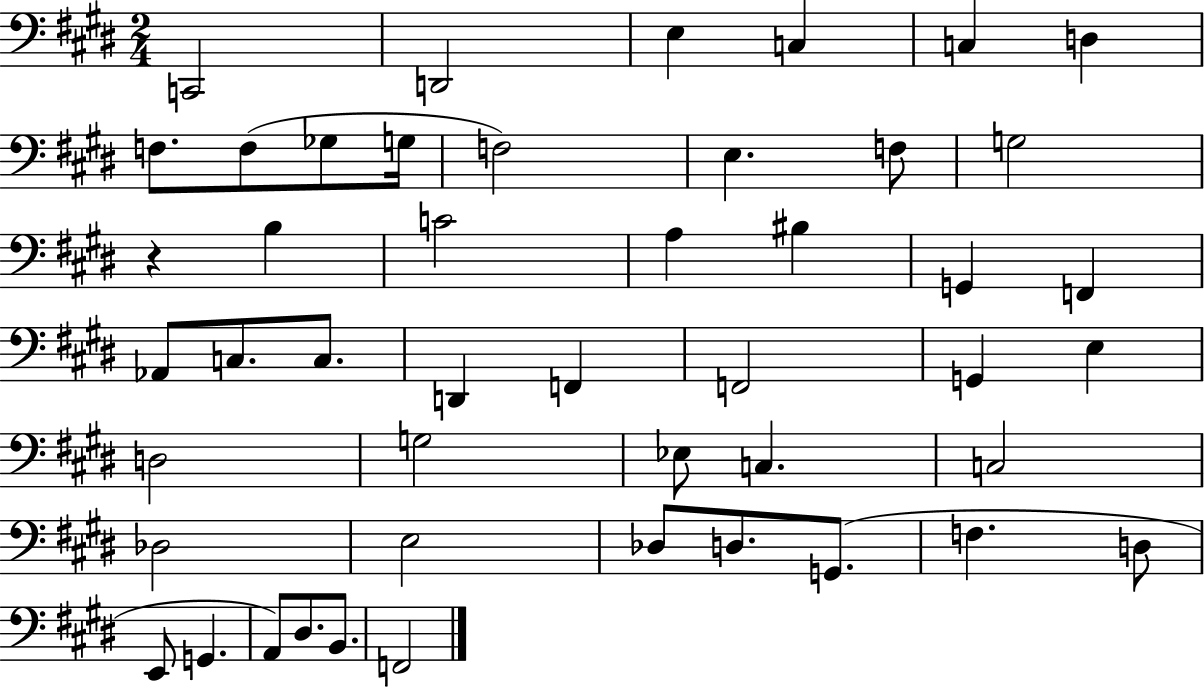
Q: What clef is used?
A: bass